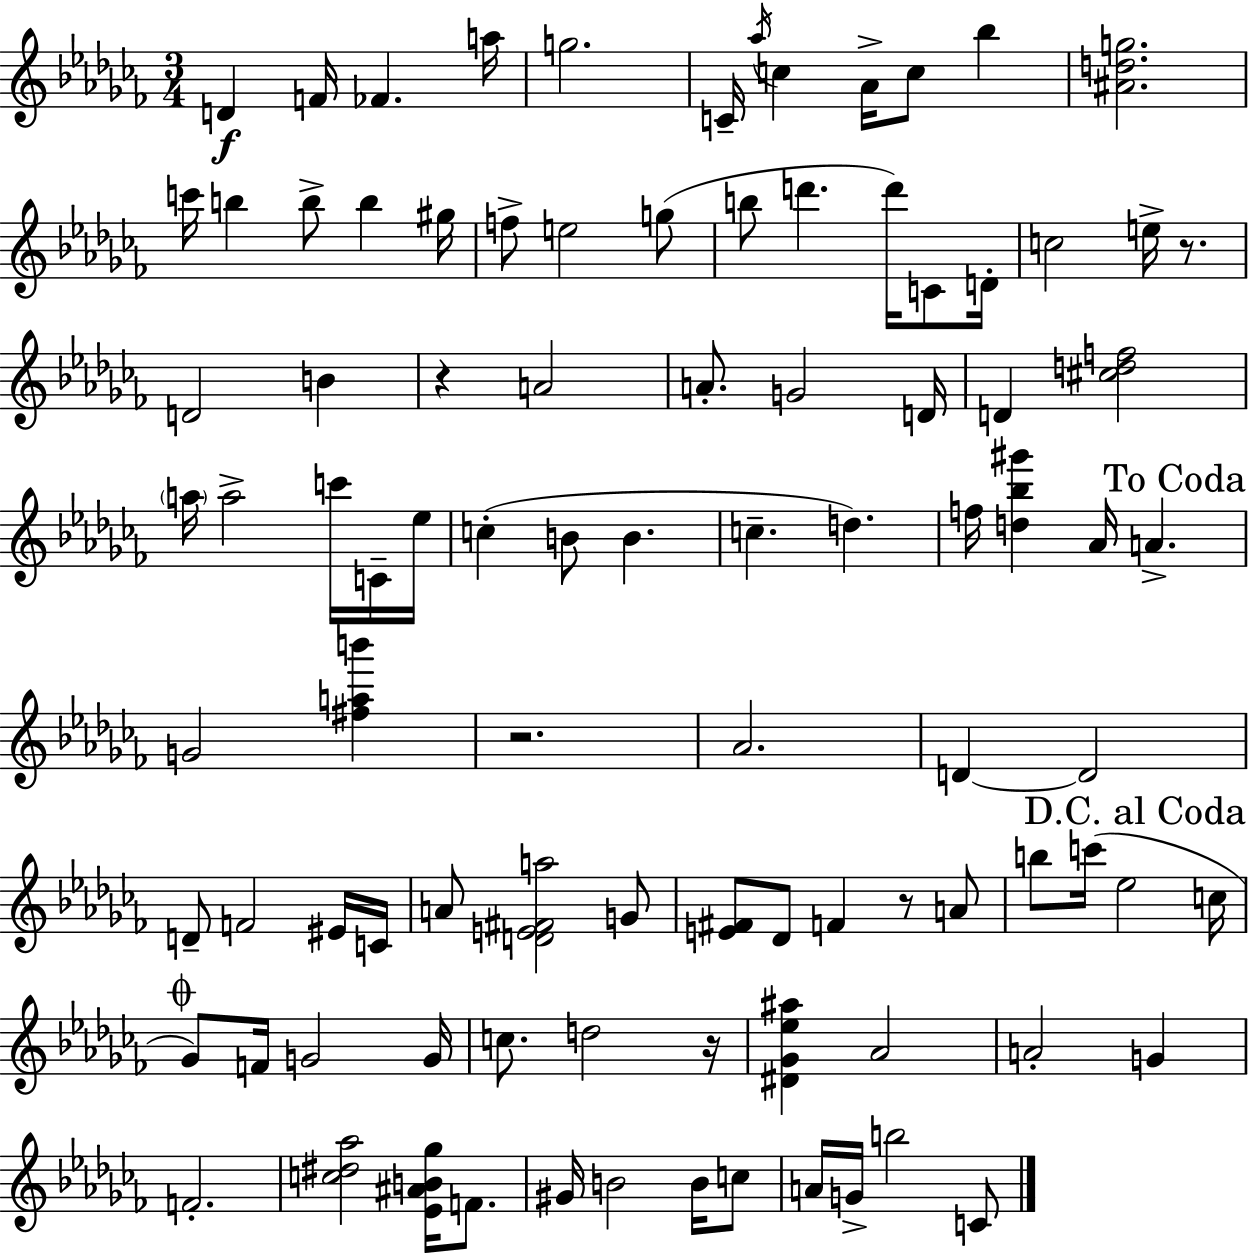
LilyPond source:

{
  \clef treble
  \numericTimeSignature
  \time 3/4
  \key aes \minor
  d'4\f f'16 fes'4. a''16 | g''2. | c'16-- \acciaccatura { aes''16 } c''4 aes'16-> c''8 bes''4 | <ais' d'' g''>2. | \break c'''16 b''4 b''8-> b''4 gis''16 | f''8-> e''2 g''8( | b''8 d'''4. d'''16) c'8 d'16-. | c''2 e''16-> r8. | \break d'2 b'4 | r4 a'2 | a'8.-. g'2 d'16 | d'4 <cis'' d'' f''>2 | \break \parenthesize a''16 a''2-> c'''16 c'16-- ees''16 | c''4-.( b'8 b'4. | c''4.-- d''4.) | f''16 <d'' bes'' gis'''>4 aes'16 a'4.-> | \break \once \override Score.RehearsalMark.break-visibility = #begin-of-line-invisible \once \override Score.RehearsalMark.self-alignment-X = #RIGHT \mark "To Coda" g'2 <fis'' a'' b'''>4 | r2. | aes'2. | d'4~ d'2 | \break d'8-- f'2 eis'16 c'16 | a'8 <d' e' fis' a''>2 g'8 | <e' fis'>8 des'8 f'4 r8 a'8 | b''8 c'''16( ees''2 c''16 | \break \once \override Score.RehearsalMark.break-visibility = #begin-of-line-invisible \once \override Score.RehearsalMark.self-alignment-X = #RIGHT \mark "D.C. al Coda" <>^\markup { \musicglyph "scripts.coda" } ges'8) f'16 g'2 g'16 | c''8. d''2 r16 | <dis' ges' ees'' ais''>4 aes'2 | a'2-. g'4 | \break f'2.-. | <c'' dis'' aes''>2 <ees' ais' b' ges''>16 f'8. | gis'16 b'2 b'16 c''8 | a'16 g'16-> b''2 c'8 | \break \bar "|."
}